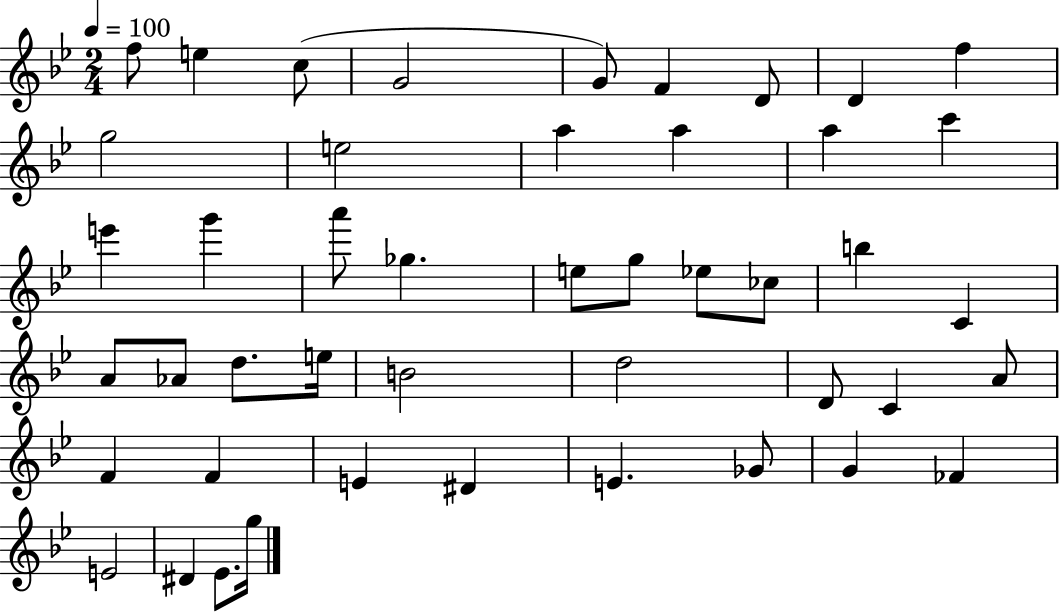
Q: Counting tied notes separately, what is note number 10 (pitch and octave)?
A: G5